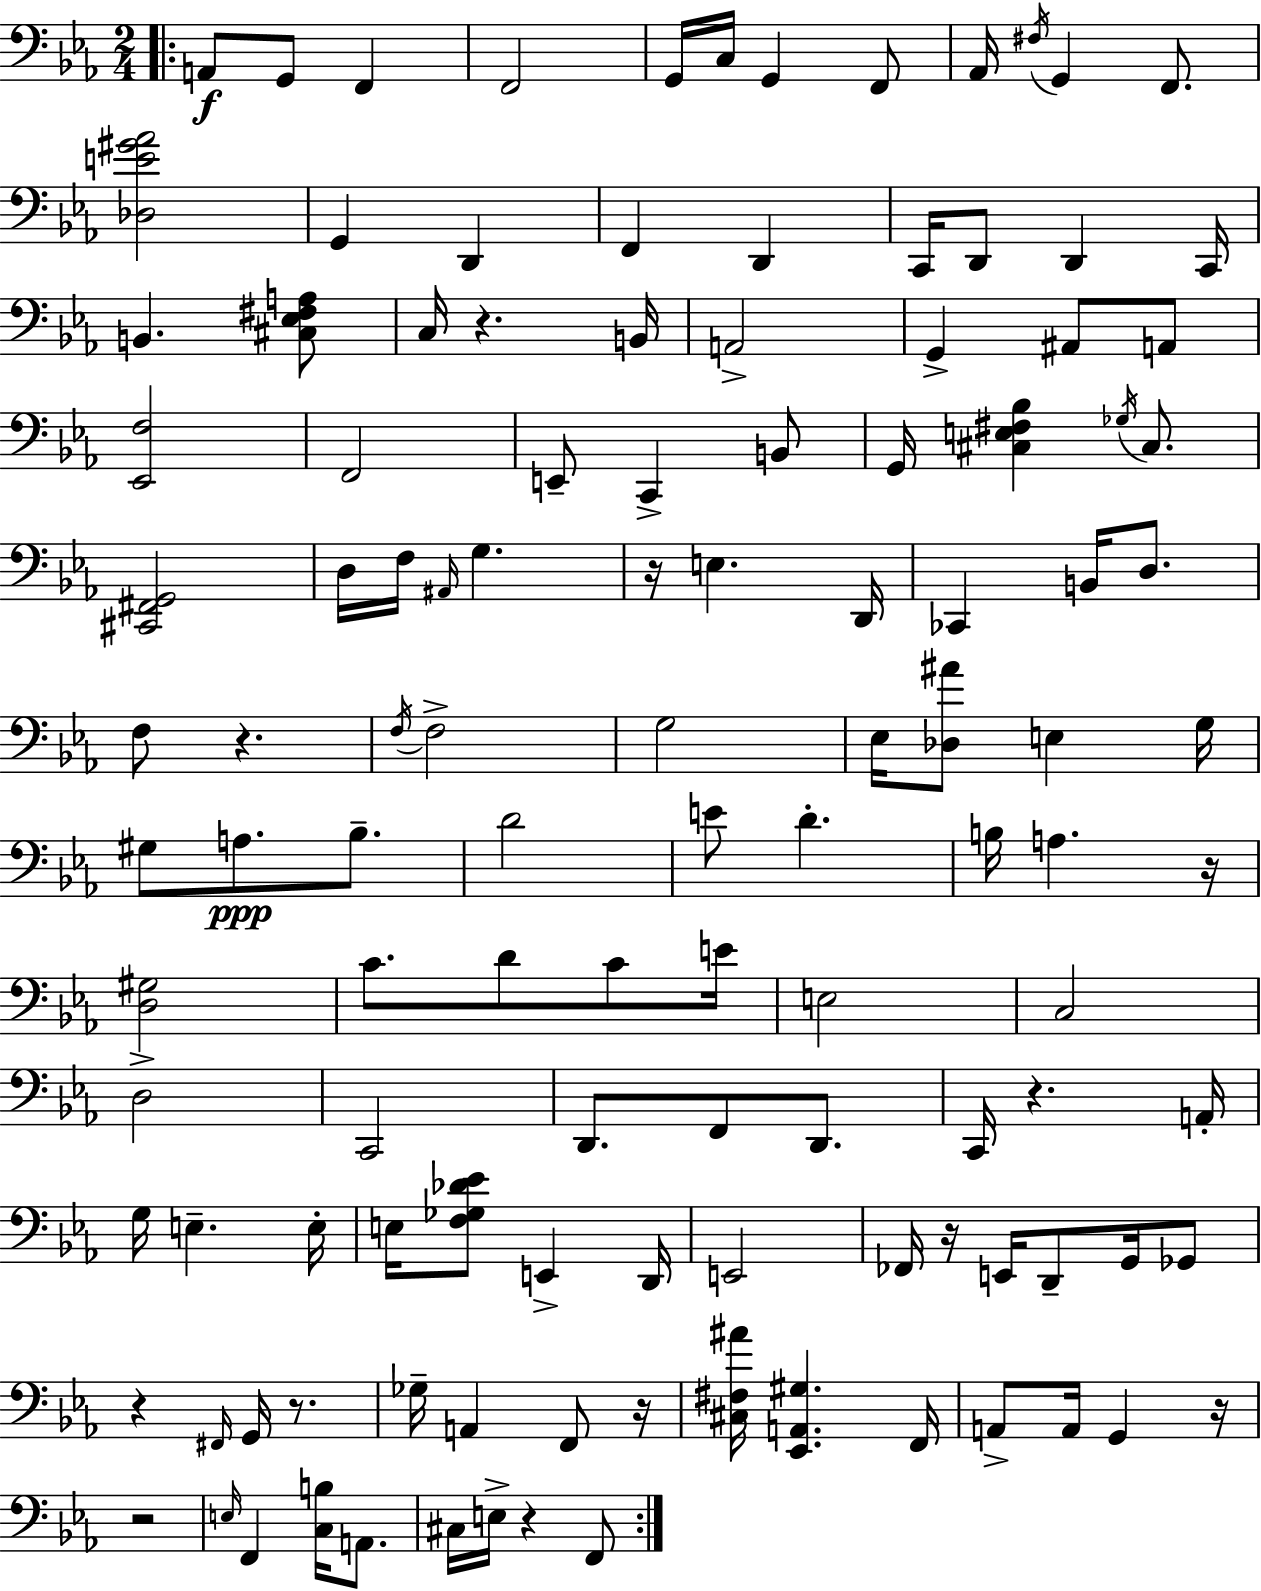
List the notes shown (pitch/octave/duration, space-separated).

A2/e G2/e F2/q F2/h G2/s C3/s G2/q F2/e Ab2/s {F#3/s} G2/q F2/e. [Db3,E4,G#4,Ab4]/h G2/q D2/q F2/q D2/q C2/s D2/e D2/q C2/s B2/q. [C#3,Eb3,F#3,A3]/e C3/s R/q. B2/s A2/h G2/q A#2/e A2/e [Eb2,F3]/h F2/h E2/e C2/q B2/e G2/s [C#3,E3,F#3,Bb3]/q {Gb3/s} C#3/e. [C#2,F#2,G2]/h D3/s F3/s {A#2/s} G3/q. R/s E3/q. D2/s Cb2/q B2/s D3/e. F3/e R/q. {F3/s} F3/h G3/h Eb3/s [Db3,A#4]/e E3/q G3/s G#3/e A3/e. Bb3/e. D4/h E4/e D4/q. B3/s A3/q. R/s [D3,G#3]/h C4/e. D4/e C4/e E4/s E3/h C3/h D3/h C2/h D2/e. F2/e D2/e. C2/s R/q. A2/s G3/s E3/q. E3/s E3/s [F3,Gb3,Db4,Eb4]/e E2/q D2/s E2/h Fb2/s R/s E2/s D2/e G2/s Gb2/e R/q {F#2/s} G2/s R/e. Gb3/s A2/q F2/e R/s [C#3,F#3,A#4]/s [Eb2,A2,G#3]/q. F2/s A2/e A2/s G2/q R/s R/h {E3/s} F2/q [C3,B3]/s A2/e. C#3/s E3/s R/q F2/e